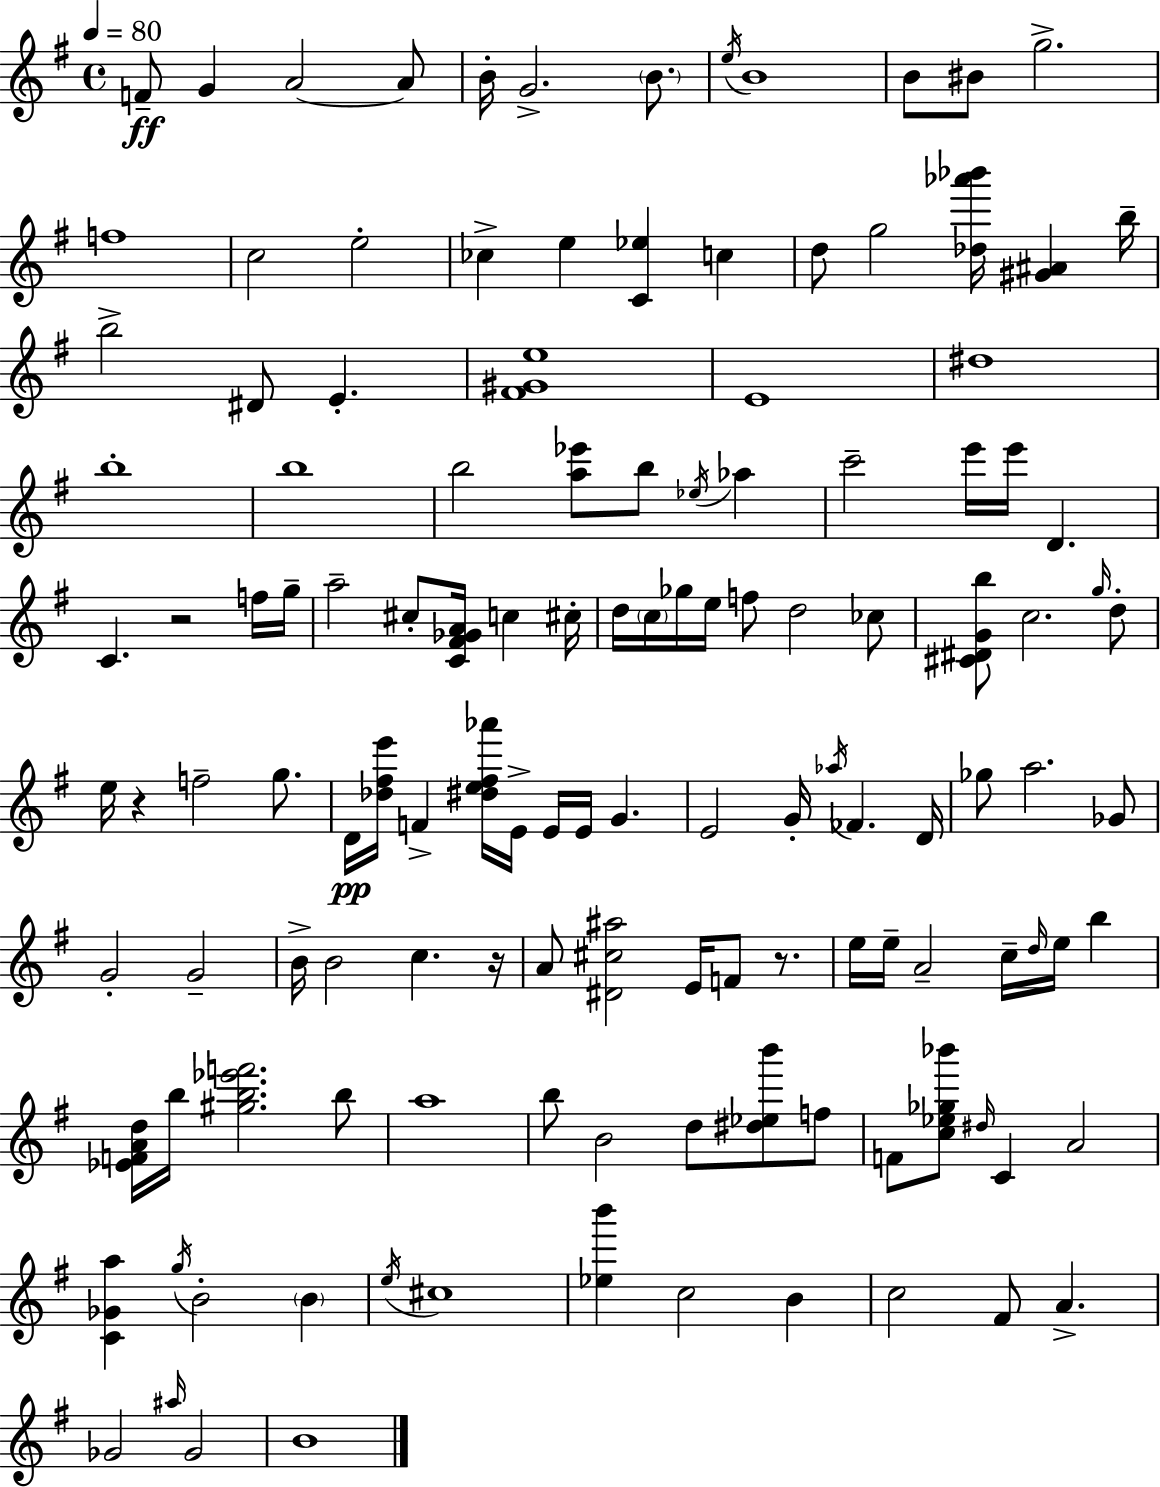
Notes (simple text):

F4/e G4/q A4/h A4/e B4/s G4/h. B4/e. {E5/s} B4/w B4/e B#4/e G5/h. F5/w C5/h E5/h Cb5/q E5/q [C4,Eb5]/q C5/q D5/e G5/h [Db5,Ab6,Bb6]/s [G#4,A#4]/q B5/s B5/h D#4/e E4/q. [F#4,G#4,E5]/w E4/w D#5/w B5/w B5/w B5/h [A5,Eb6]/e B5/e {Eb5/s} Ab5/q C6/h E6/s E6/s D4/q. C4/q. R/h F5/s G5/s A5/h C#5/e [C4,F#4,Gb4,A4]/s C5/q C#5/s D5/s C5/s Gb5/s E5/s F5/e D5/h Cb5/e [C#4,D#4,G4,B5]/e C5/h. {G5/s} D5/e E5/s R/q F5/h G5/e. D4/s [Db5,F#5,E6]/s F4/q [D#5,E5,F#5,Ab6]/s E4/s E4/s E4/s G4/q. E4/h G4/s {Ab5/s} Fb4/q. D4/s Gb5/e A5/h. Gb4/e G4/h G4/h B4/s B4/h C5/q. R/s A4/e [D#4,C#5,A#5]/h E4/s F4/e R/e. E5/s E5/s A4/h C5/s {D5/s} E5/s B5/q [Eb4,F4,A4,D5]/s B5/s [G#5,B5,Eb6,F6]/h. B5/e A5/w B5/e B4/h D5/e [D#5,Eb5,B6]/e F5/e F4/e [C5,Eb5,Gb5,Bb6]/e {D#5/s} C4/q A4/h [C4,Gb4,A5]/q {G5/s} B4/h B4/q {E5/s} C#5/w [Eb5,B6]/q C5/h B4/q C5/h F#4/e A4/q. Gb4/h {A#5/s} Gb4/h B4/w